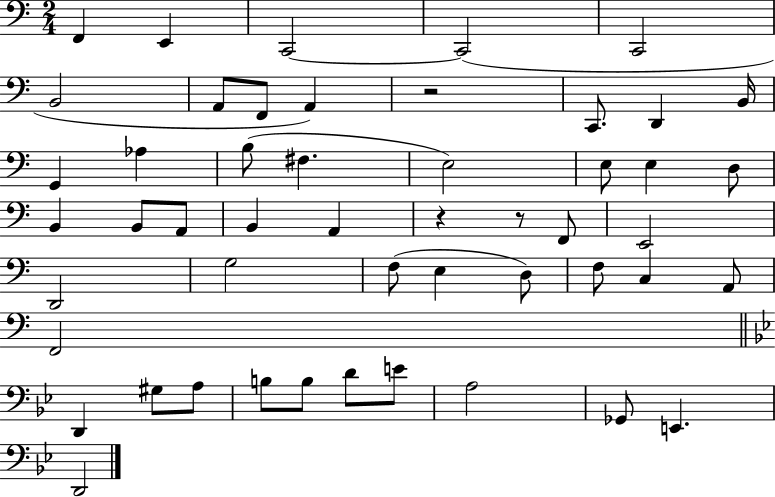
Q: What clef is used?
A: bass